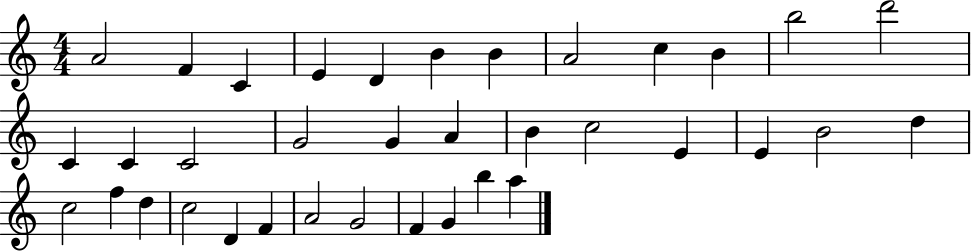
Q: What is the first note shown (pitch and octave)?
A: A4